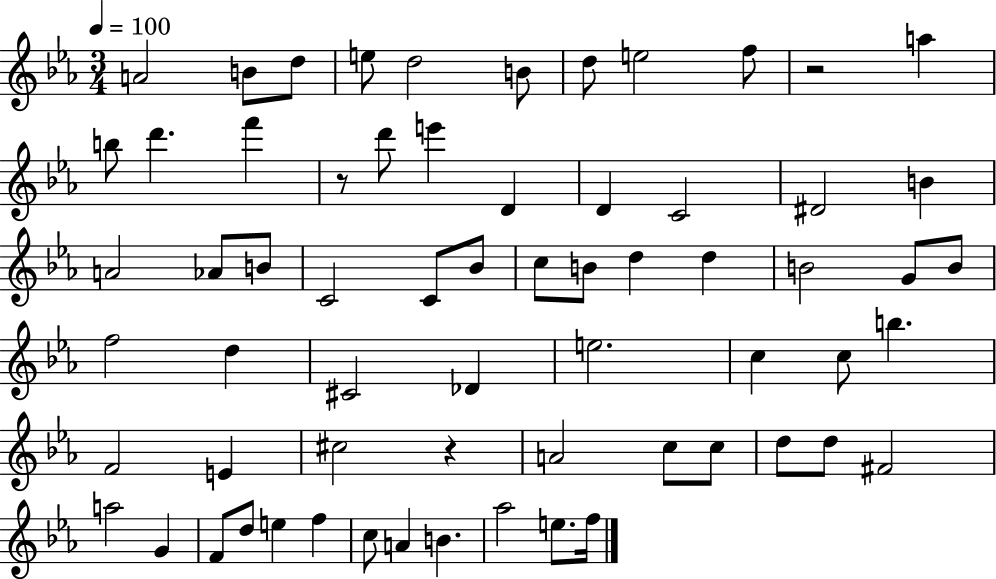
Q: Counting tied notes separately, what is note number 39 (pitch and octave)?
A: C5